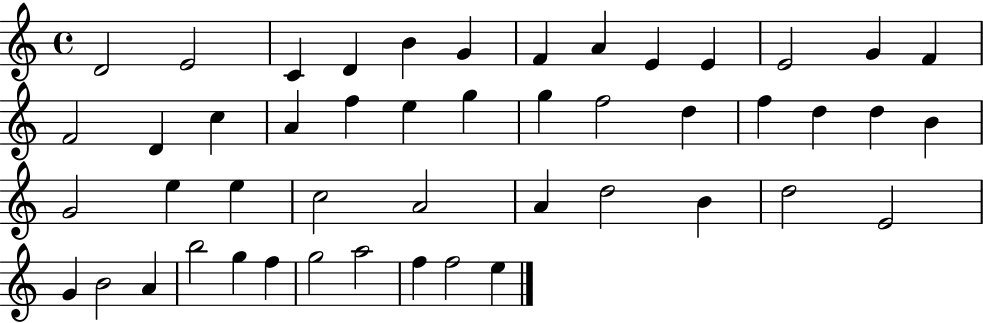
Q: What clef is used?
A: treble